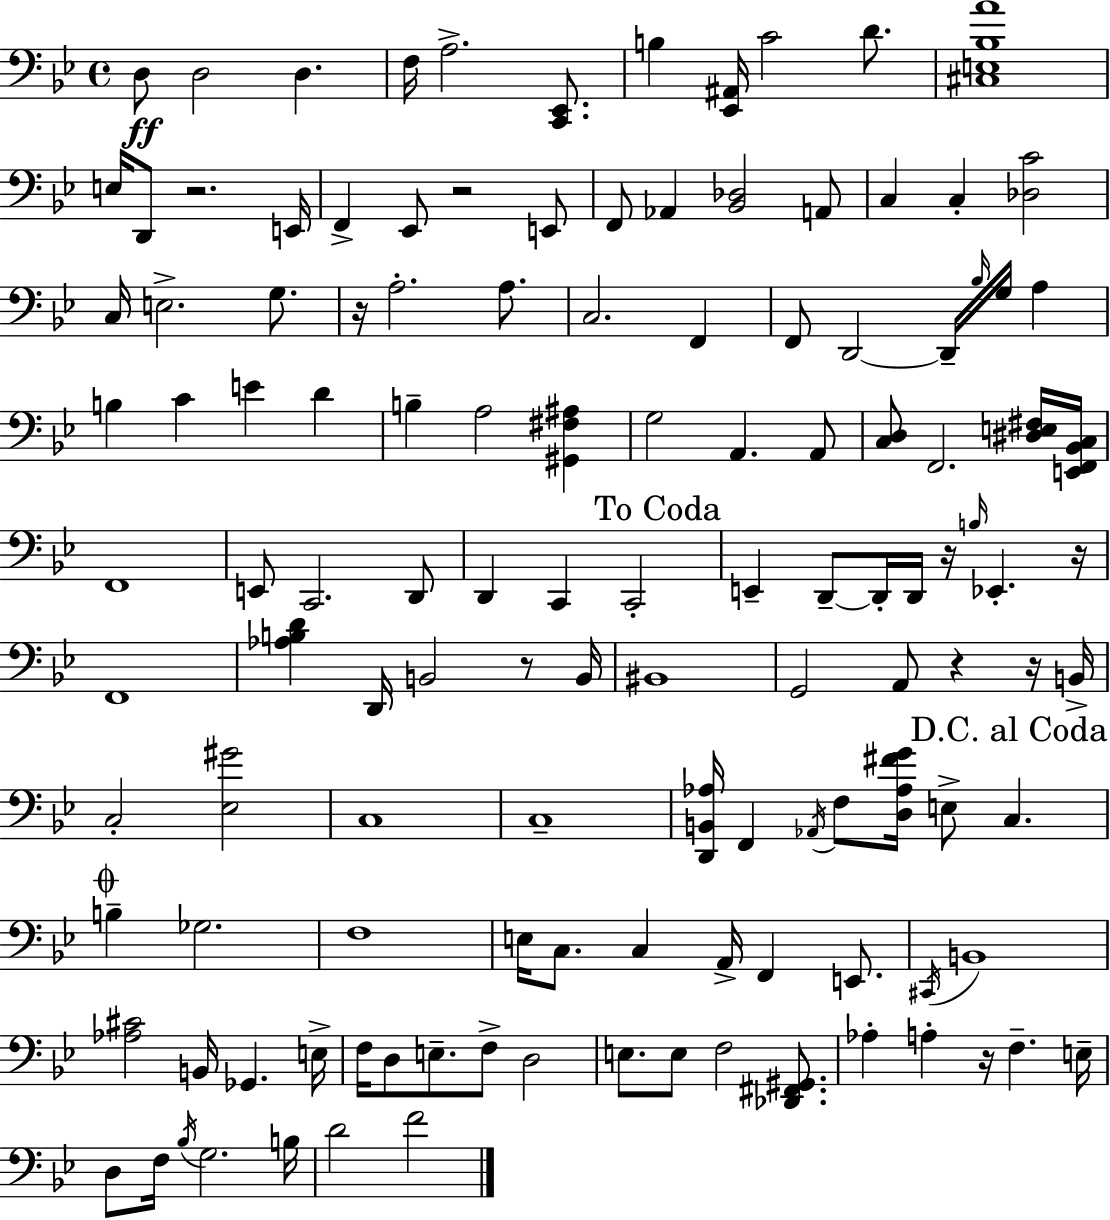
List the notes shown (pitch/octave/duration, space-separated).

D3/e D3/h D3/q. F3/s A3/h. [C2,Eb2]/e. B3/q [Eb2,A#2]/s C4/h D4/e. [C#3,E3,Bb3,A4]/w E3/s D2/e R/h. E2/s F2/q Eb2/e R/h E2/e F2/e Ab2/q [Bb2,Db3]/h A2/e C3/q C3/q [Db3,C4]/h C3/s E3/h. G3/e. R/s A3/h. A3/e. C3/h. F2/q F2/e D2/h D2/s {Bb3/s} G3/s A3/q B3/q C4/q E4/q D4/q B3/q A3/h [G#2,F#3,A#3]/q G3/h A2/q. A2/e [C3,D3]/e F2/h. [D#3,E3,F#3]/s [E2,F2,Bb2,C3]/s F2/w E2/e C2/h. D2/e D2/q C2/q C2/h E2/q D2/e D2/s D2/s R/s {B3/s} Eb2/q. R/s F2/w [Ab3,B3,D4]/q D2/s B2/h R/e B2/s B#2/w G2/h A2/e R/q R/s B2/s C3/h [Eb3,G#4]/h C3/w C3/w [D2,B2,Ab3]/s F2/q {Ab2/s} F3/e [D3,Ab3,F#4,G4]/s E3/e C3/q. B3/q Gb3/h. F3/w E3/s C3/e. C3/q A2/s F2/q E2/e. {C#2/s} B2/w [Ab3,C#4]/h B2/s Gb2/q. E3/s F3/s D3/e E3/e. F3/e D3/h E3/e. E3/e F3/h [Db2,F#2,G#2]/e. Ab3/q A3/q R/s F3/q. E3/s D3/e F3/s {Bb3/s} G3/h. B3/s D4/h F4/h